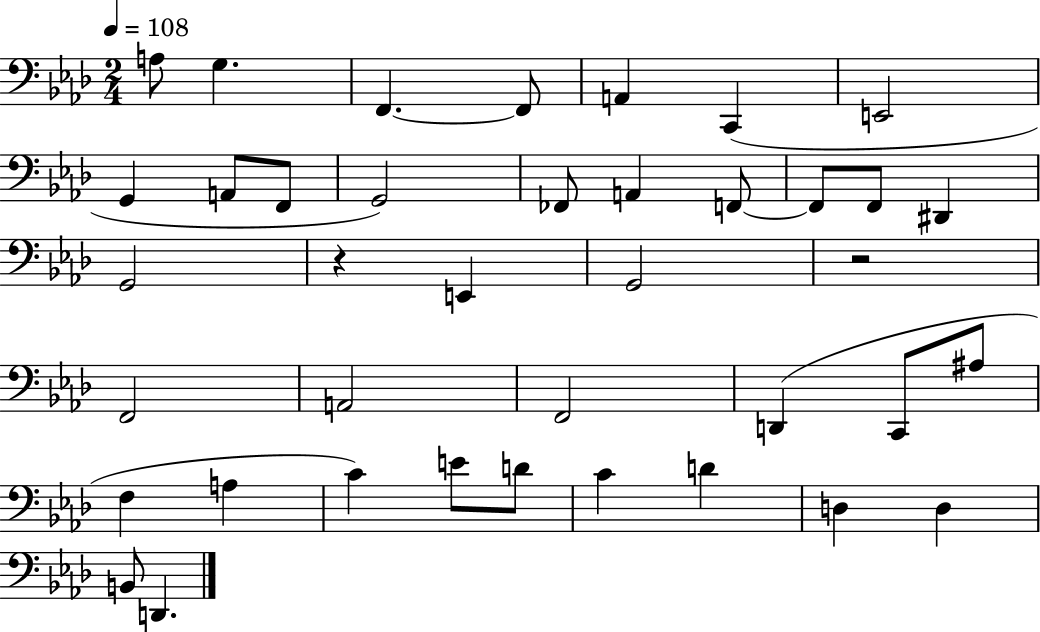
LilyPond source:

{
  \clef bass
  \numericTimeSignature
  \time 2/4
  \key aes \major
  \tempo 4 = 108
  a8 g4. | f,4.~ f,8 | a,4 c,4( | e,2 | \break g,4 a,8 f,8 | g,2) | fes,8 a,4 f,8~ | f,8 f,8 dis,4 | \break g,2 | r4 e,4 | g,2 | r2 | \break f,2 | a,2 | f,2 | d,4( c,8 ais8 | \break f4 a4 | c'4) e'8 d'8 | c'4 d'4 | d4 d4 | \break b,8 d,4. | \bar "|."
}